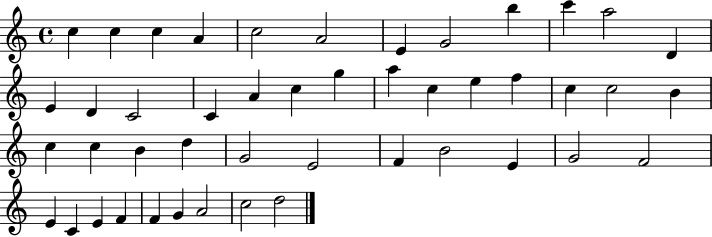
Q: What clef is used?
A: treble